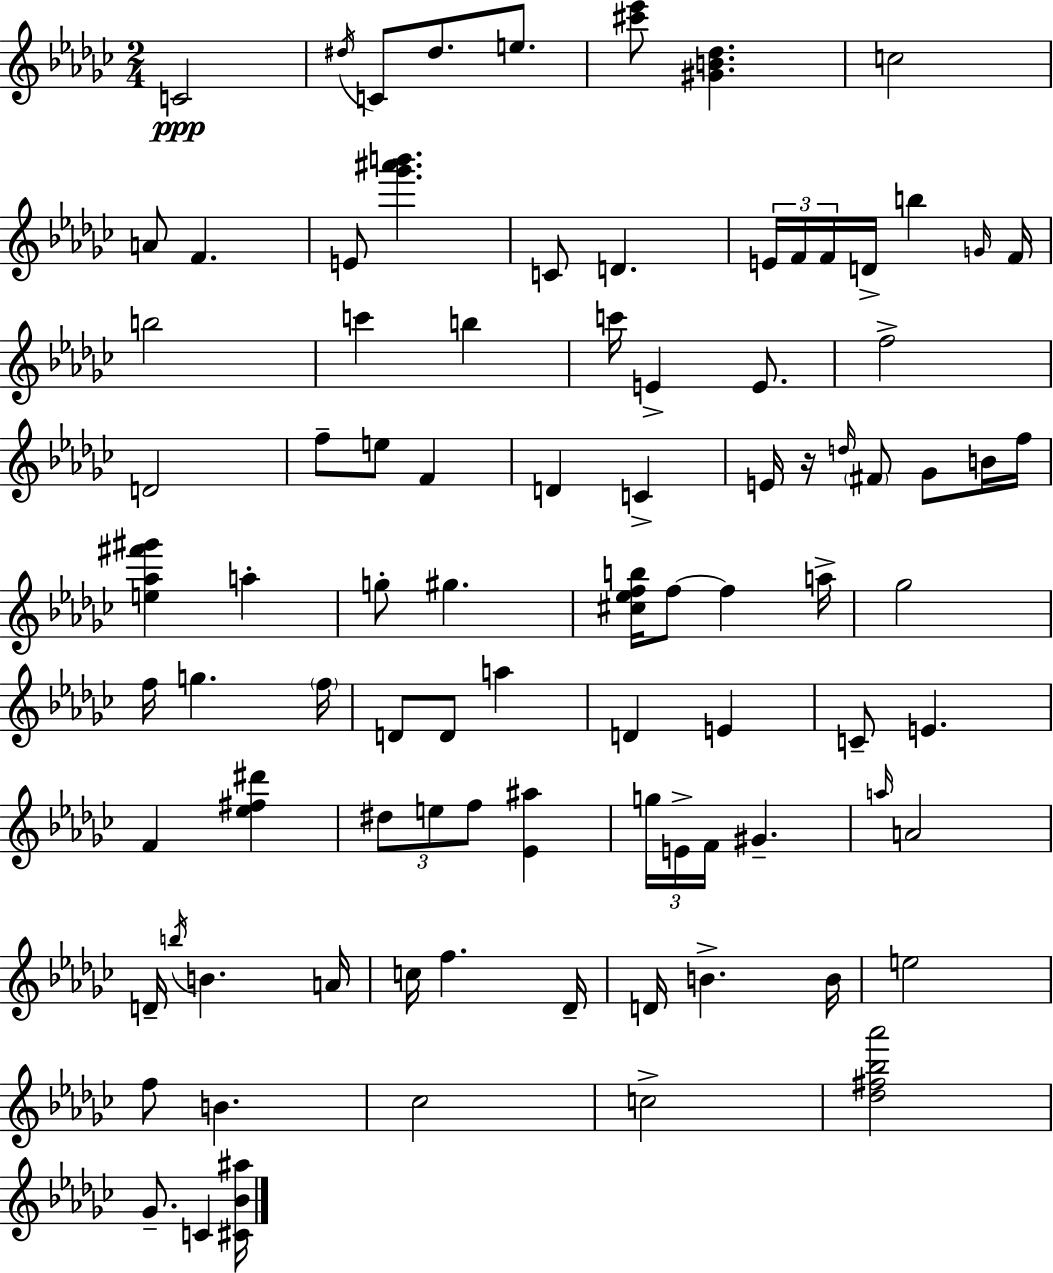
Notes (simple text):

C4/h {D#5/s} C4/e D#5/e. E5/e. [C#6,Eb6]/e [G#4,B4,Db5]/q. C5/h A4/e F4/q. E4/e [Gb6,A#6,B6]/q. C4/e D4/q. 3(E4/s F4/s F4/s) D4/s B5/q {G4/s} F4/s B5/h C6/q B5/q C6/s E4/q E4/e. F5/h D4/h F5/e E5/e F4/q D4/q C4/q E4/s R/s {D5/s} F#4/e Gb4/e B4/s F5/s [E5,Ab5,F#6,G#6]/q A5/q G5/e G#5/q. [C#5,Eb5,F5,B5]/s F5/e F5/q A5/s Gb5/h F5/s G5/q. F5/s D4/e D4/e A5/q D4/q E4/q C4/e E4/q. F4/q [Eb5,F#5,D#6]/q 3(D#5/e E5/e F5/e) [Eb4,A#5]/q 3(G5/s E4/s F4/s) G#4/q. {A5/s} A4/h D4/s {B5/s} B4/q. A4/s C5/s F5/q. Db4/s D4/s B4/q. B4/s E5/h F5/e B4/q. Cb5/h C5/h [Db5,F#5,Bb5,Ab6]/h Gb4/e. C4/q [C#4,Bb4,A#5]/s